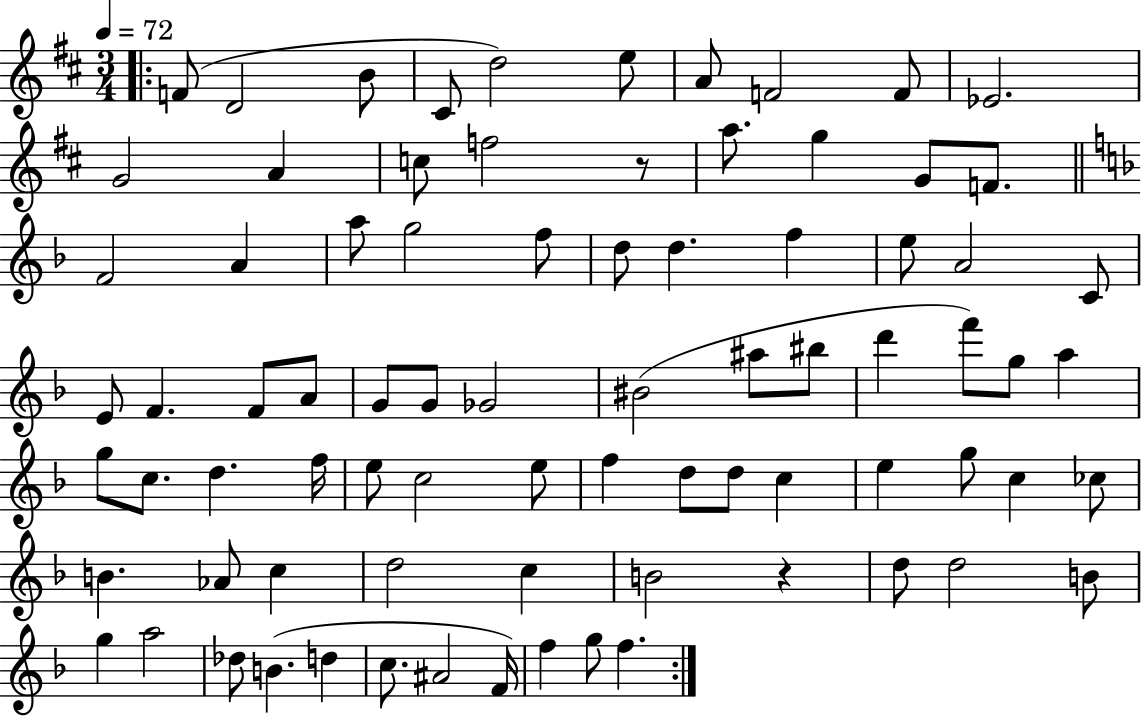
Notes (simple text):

F4/e D4/h B4/e C#4/e D5/h E5/e A4/e F4/h F4/e Eb4/h. G4/h A4/q C5/e F5/h R/e A5/e. G5/q G4/e F4/e. F4/h A4/q A5/e G5/h F5/e D5/e D5/q. F5/q E5/e A4/h C4/e E4/e F4/q. F4/e A4/e G4/e G4/e Gb4/h B#4/h A#5/e B#5/e D6/q F6/e G5/e A5/q G5/e C5/e. D5/q. F5/s E5/e C5/h E5/e F5/q D5/e D5/e C5/q E5/q G5/e C5/q Cb5/e B4/q. Ab4/e C5/q D5/h C5/q B4/h R/q D5/e D5/h B4/e G5/q A5/h Db5/e B4/q. D5/q C5/e. A#4/h F4/s F5/q G5/e F5/q.